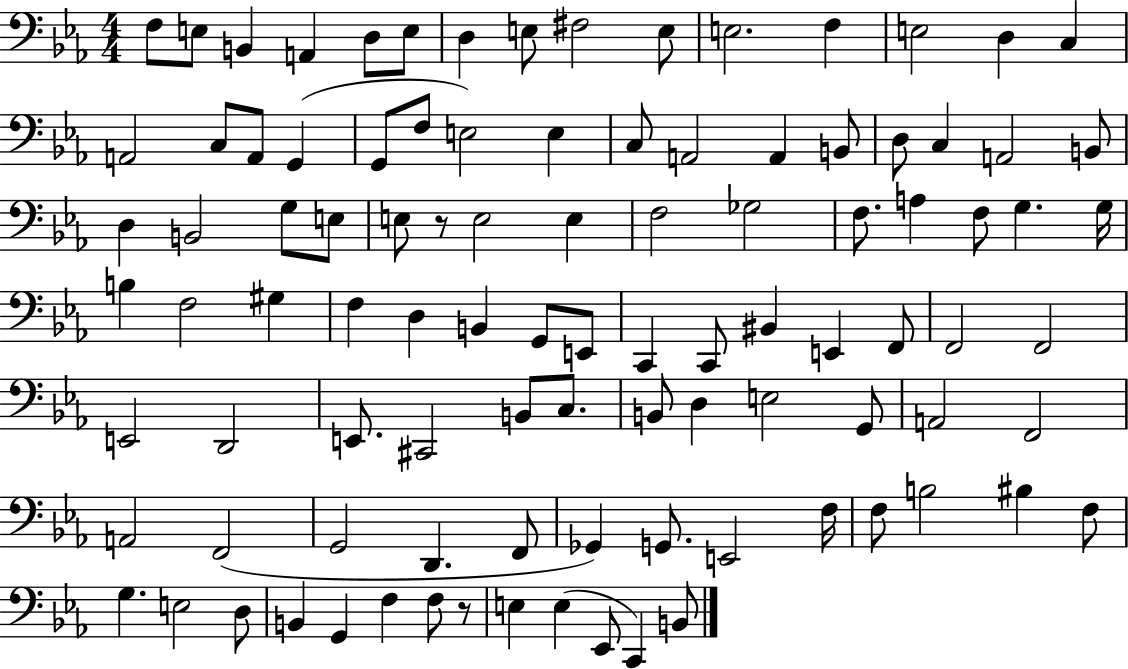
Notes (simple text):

F3/e E3/e B2/q A2/q D3/e E3/e D3/q E3/e F#3/h E3/e E3/h. F3/q E3/h D3/q C3/q A2/h C3/e A2/e G2/q G2/e F3/e E3/h E3/q C3/e A2/h A2/q B2/e D3/e C3/q A2/h B2/e D3/q B2/h G3/e E3/e E3/e R/e E3/h E3/q F3/h Gb3/h F3/e. A3/q F3/e G3/q. G3/s B3/q F3/h G#3/q F3/q D3/q B2/q G2/e E2/e C2/q C2/e B#2/q E2/q F2/e F2/h F2/h E2/h D2/h E2/e. C#2/h B2/e C3/e. B2/e D3/q E3/h G2/e A2/h F2/h A2/h F2/h G2/h D2/q. F2/e Gb2/q G2/e. E2/h F3/s F3/e B3/h B#3/q F3/e G3/q. E3/h D3/e B2/q G2/q F3/q F3/e R/e E3/q E3/q Eb2/e C2/q B2/e